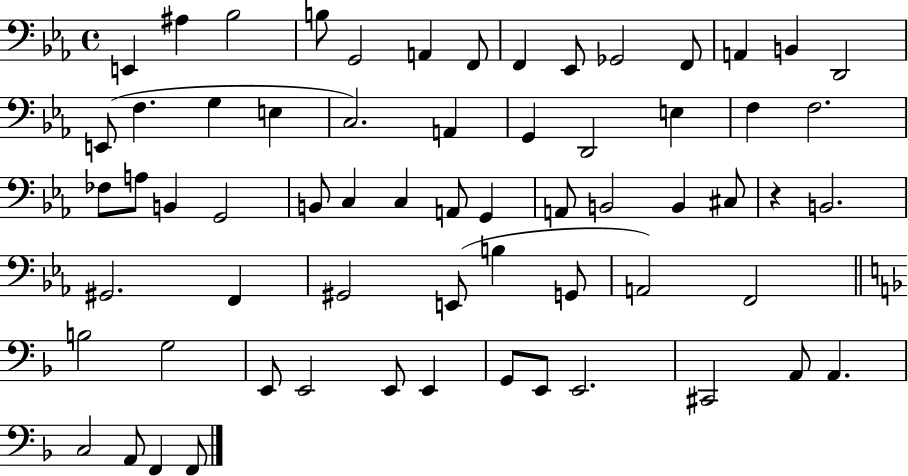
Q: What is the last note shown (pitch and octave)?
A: F2